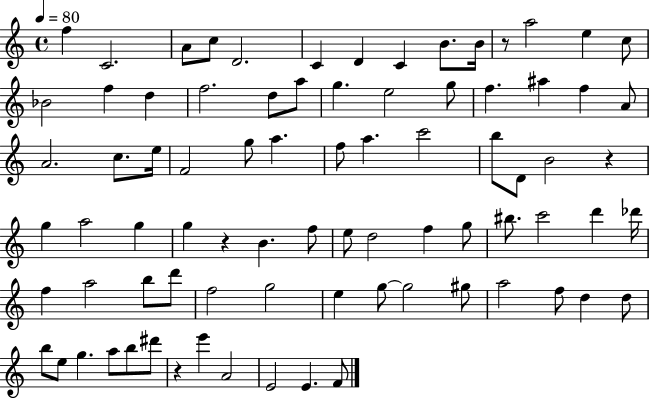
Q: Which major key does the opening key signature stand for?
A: C major